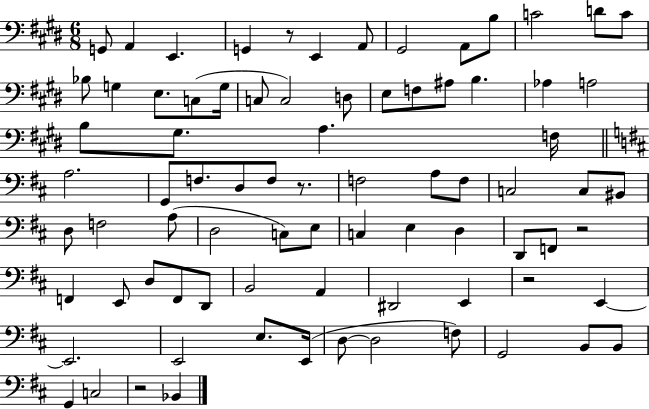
{
  \clef bass
  \numericTimeSignature
  \time 6/8
  \key e \major
  g,8 a,4 e,4. | g,4 r8 e,4 a,8 | gis,2 a,8 b8 | c'2 d'8 c'8 | \break bes8 g4 e8. c8( g16 | c8 c2) d8 | e8 f8 ais8 b4. | aes4 a2 | \break b8 gis8. a4. f16 | \bar "||" \break \key d \major a2. | g,8 f8. d8 f8 r8. | f2 a8 f8 | c2 c8 bis,8 | \break d8 f2 a8( | d2 c8) e8 | c4 e4 d4 | d,8 f,8 r2 | \break f,4 e,8 d8 f,8 d,8 | b,2 a,4 | dis,2 e,4 | r2 e,4~ | \break e,2. | e,2 e8. e,16( | d8~ d2 f8) | g,2 b,8 b,8 | \break g,4 c2 | r2 bes,4 | \bar "|."
}